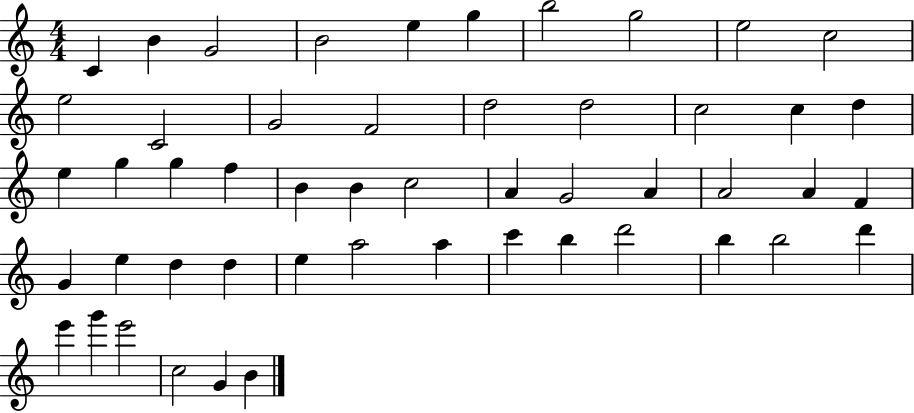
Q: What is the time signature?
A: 4/4